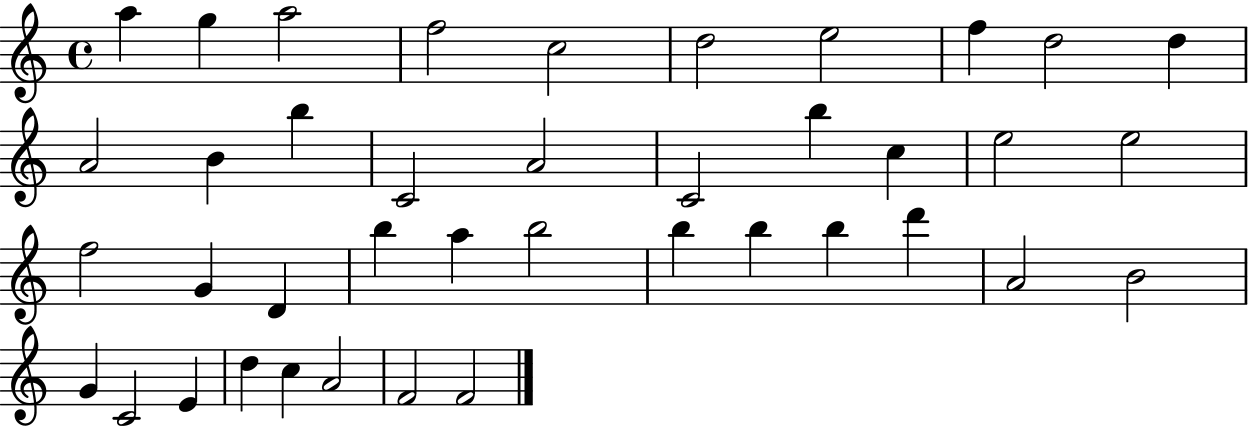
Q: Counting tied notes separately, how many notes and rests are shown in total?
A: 40